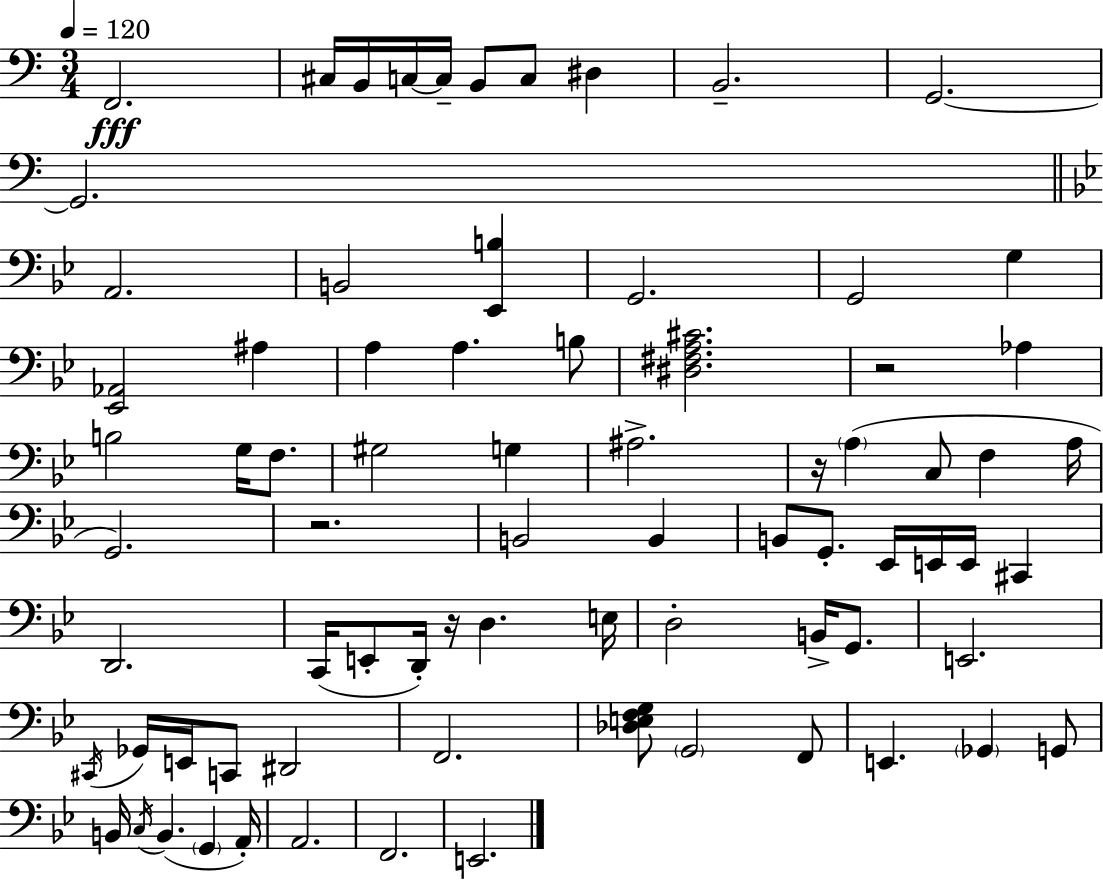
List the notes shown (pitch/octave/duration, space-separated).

F2/h. C#3/s B2/s C3/s C3/s B2/e C3/e D#3/q B2/h. G2/h. G2/h. A2/h. B2/h [Eb2,B3]/q G2/h. G2/h G3/q [Eb2,Ab2]/h A#3/q A3/q A3/q. B3/e [D#3,F#3,A3,C#4]/h. R/h Ab3/q B3/h G3/s F3/e. G#3/h G3/q A#3/h. R/s A3/q C3/e F3/q A3/s G2/h. R/h. B2/h B2/q B2/e G2/e. Eb2/s E2/s E2/s C#2/q D2/h. C2/s E2/e D2/s R/s D3/q. E3/s D3/h B2/s G2/e. E2/h. {C#2/s} Gb2/s E2/s C2/e D#2/h F2/h. [Db3,E3,F3,G3]/e G2/h F2/e E2/q. Gb2/q G2/e B2/s {C3/s} B2/q. G2/q A2/s A2/h. F2/h. E2/h.